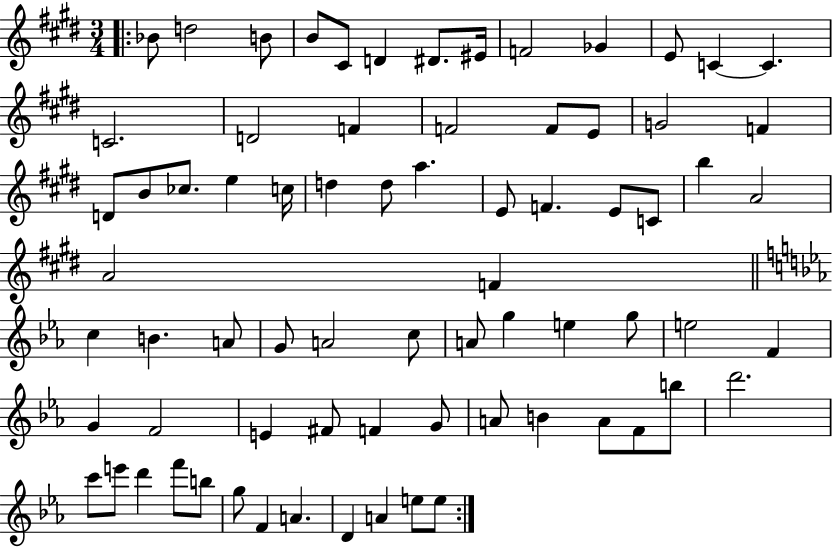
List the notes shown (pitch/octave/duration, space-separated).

Bb4/e D5/h B4/e B4/e C#4/e D4/q D#4/e. E#4/s F4/h Gb4/q E4/e C4/q C4/q. C4/h. D4/h F4/q F4/h F4/e E4/e G4/h F4/q D4/e B4/e Cb5/e. E5/q C5/s D5/q D5/e A5/q. E4/e F4/q. E4/e C4/e B5/q A4/h A4/h F4/q C5/q B4/q. A4/e G4/e A4/h C5/e A4/e G5/q E5/q G5/e E5/h F4/q G4/q F4/h E4/q F#4/e F4/q G4/e A4/e B4/q A4/e F4/e B5/e D6/h. C6/e E6/e D6/q F6/e B5/e G5/e F4/q A4/q. D4/q A4/q E5/e E5/e